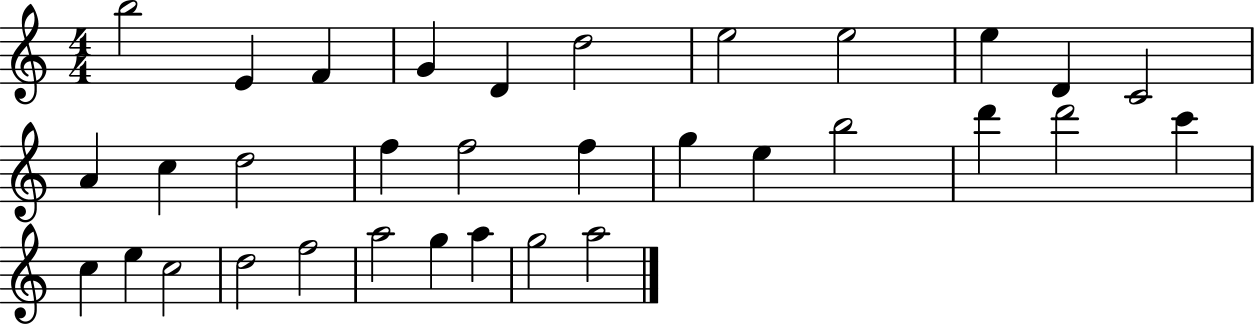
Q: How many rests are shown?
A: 0